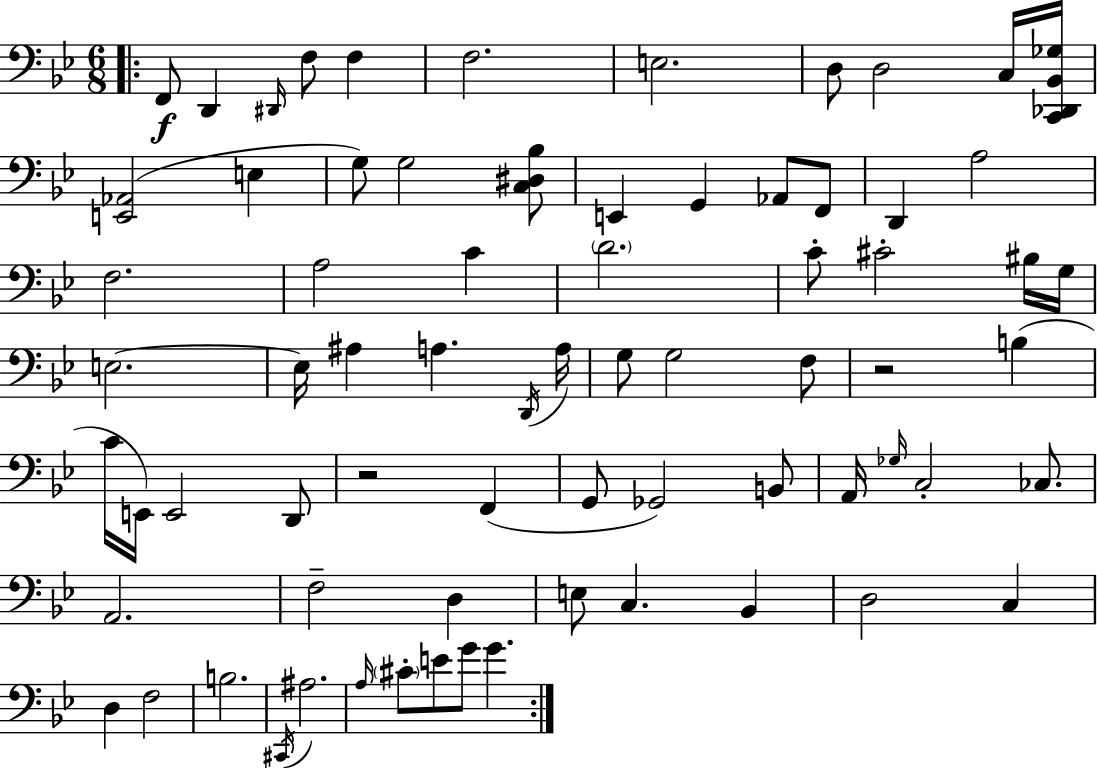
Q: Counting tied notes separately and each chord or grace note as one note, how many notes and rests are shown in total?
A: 72